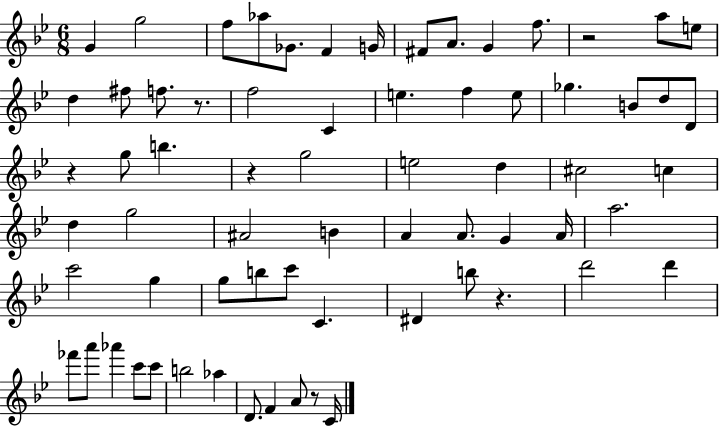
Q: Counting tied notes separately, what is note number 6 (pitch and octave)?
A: F4